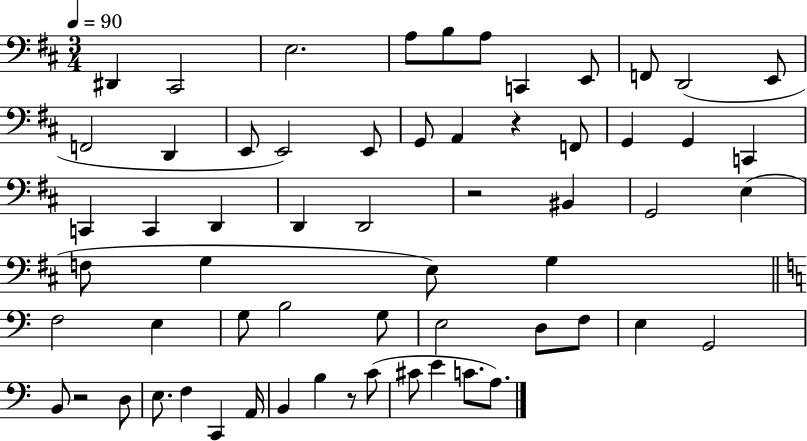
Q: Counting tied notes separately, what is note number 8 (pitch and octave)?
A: E2